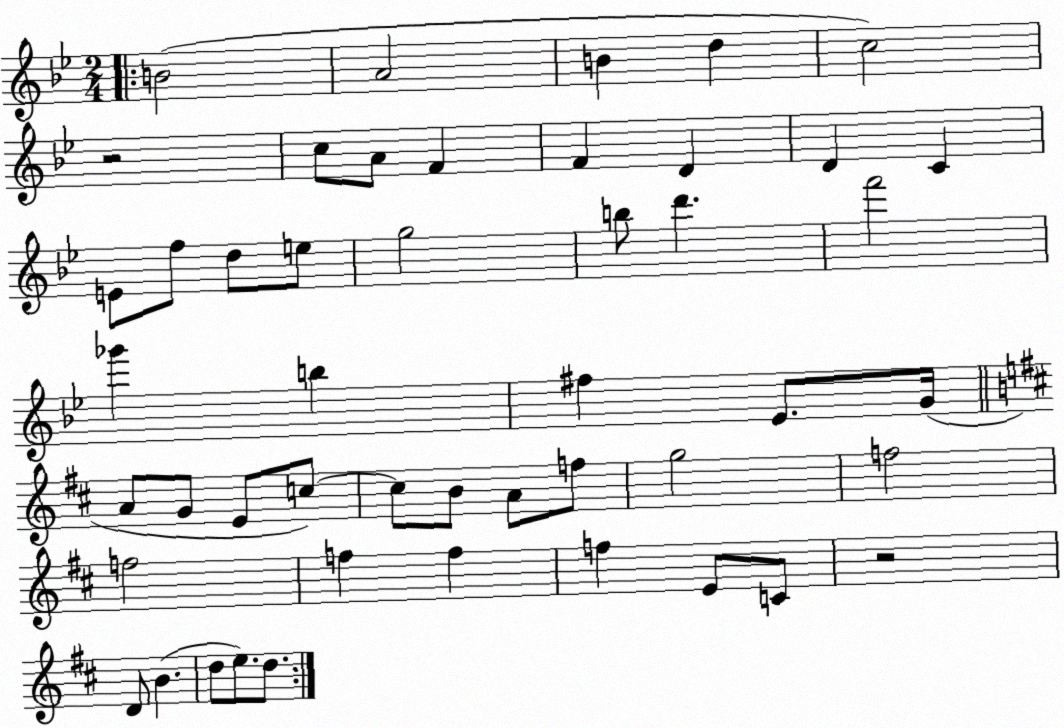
X:1
T:
M:2/4
L:1/8
K:Bb
|: (=B4 | A4 | =B2 d2 | c4) |
z4 | c A F2 | F2 D2 | D2 C2 |
=E f d =e | g4 | =b d'3 | f'4 |
_g'2 =b2 | ^f2 E3/2 (G/2 ||
K:Bm
A G E =c-) | =c B A =f | g4 | =f4 |
=f4 | =f2 =f2 | =f2 E =C | z4 |
D (B3 | d e3/2) d3/2 :|